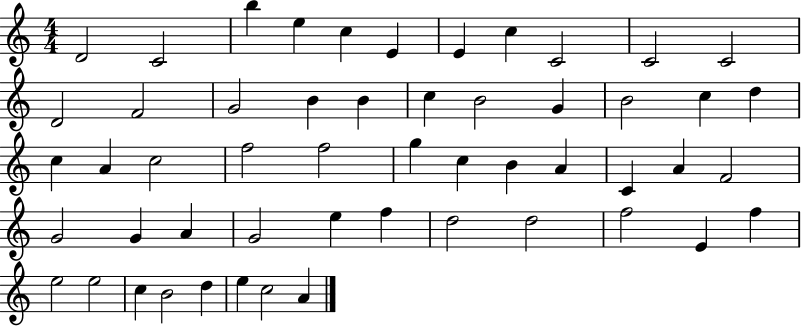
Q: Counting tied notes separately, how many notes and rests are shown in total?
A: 53